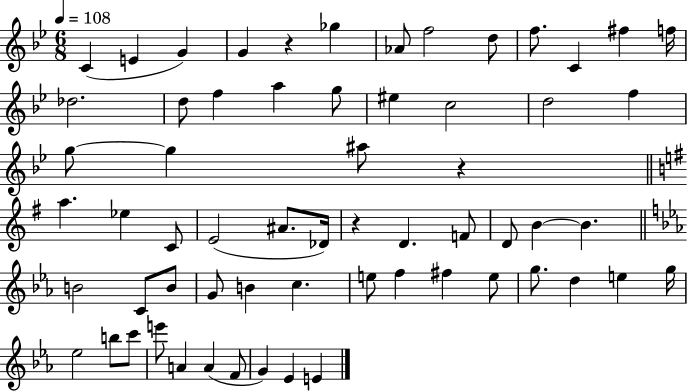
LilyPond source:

{
  \clef treble
  \numericTimeSignature
  \time 6/8
  \key bes \major
  \tempo 4 = 108
  c'4( e'4 g'4) | g'4 r4 ges''4 | aes'8 f''2 d''8 | f''8. c'4 fis''4 f''16 | \break des''2. | d''8 f''4 a''4 g''8 | eis''4 c''2 | d''2 f''4 | \break g''8~ g''4 ais''8 r4 | \bar "||" \break \key g \major a''4. ees''4 c'8 | e'2( ais'8. des'16) | r4 d'4. f'8 | d'8 b'4~ b'4. | \break \bar "||" \break \key c \minor b'2 c'8 b'8 | g'8 b'4 c''4. | e''8 f''4 fis''4 e''8 | g''8. d''4 e''4 g''16 | \break ees''2 b''8 c'''8 | e'''8 a'4 a'4( f'8 | g'4) ees'4 e'4 | \bar "|."
}